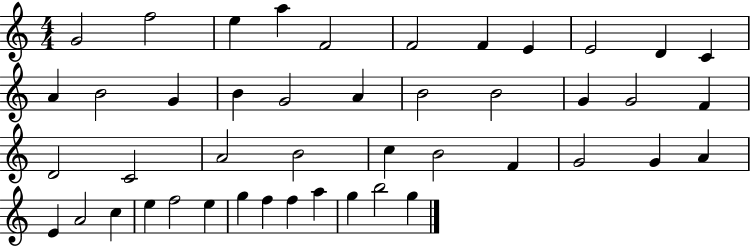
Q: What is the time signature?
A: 4/4